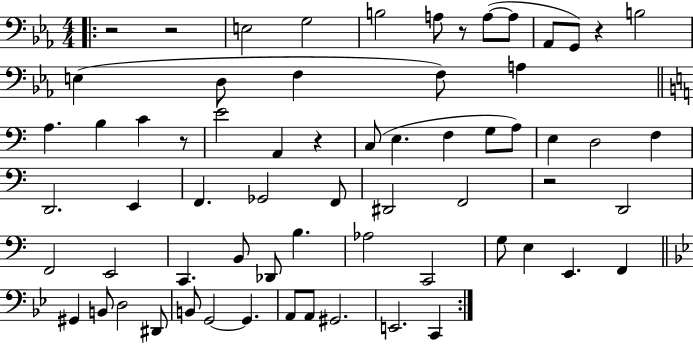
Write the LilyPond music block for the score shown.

{
  \clef bass
  \numericTimeSignature
  \time 4/4
  \key ees \major
  \repeat volta 2 { \bar ".|:" r2 r2 | e2 g2 | b2 a8 r8 a8~( a8 | aes,8 g,8) r4 b2 | \break e4( d8 f4 f8) a4 | \bar "||" \break \key c \major a4. b4 c'4 r8 | e'2 a,4 r4 | c8( e4. f4 g8 a8) | e4 d2 f4 | \break d,2. e,4 | f,4. ges,2 f,8 | dis,2 f,2 | r2 d,2 | \break f,2 e,2 | c,4. b,8 des,8 b4. | aes2 c,2 | g8 e4 e,4. f,4 | \break \bar "||" \break \key bes \major gis,4 b,8 d2 dis,8 | b,8 g,2~ g,4. | a,8 a,8 gis,2. | e,2. c,4 | \break }
}